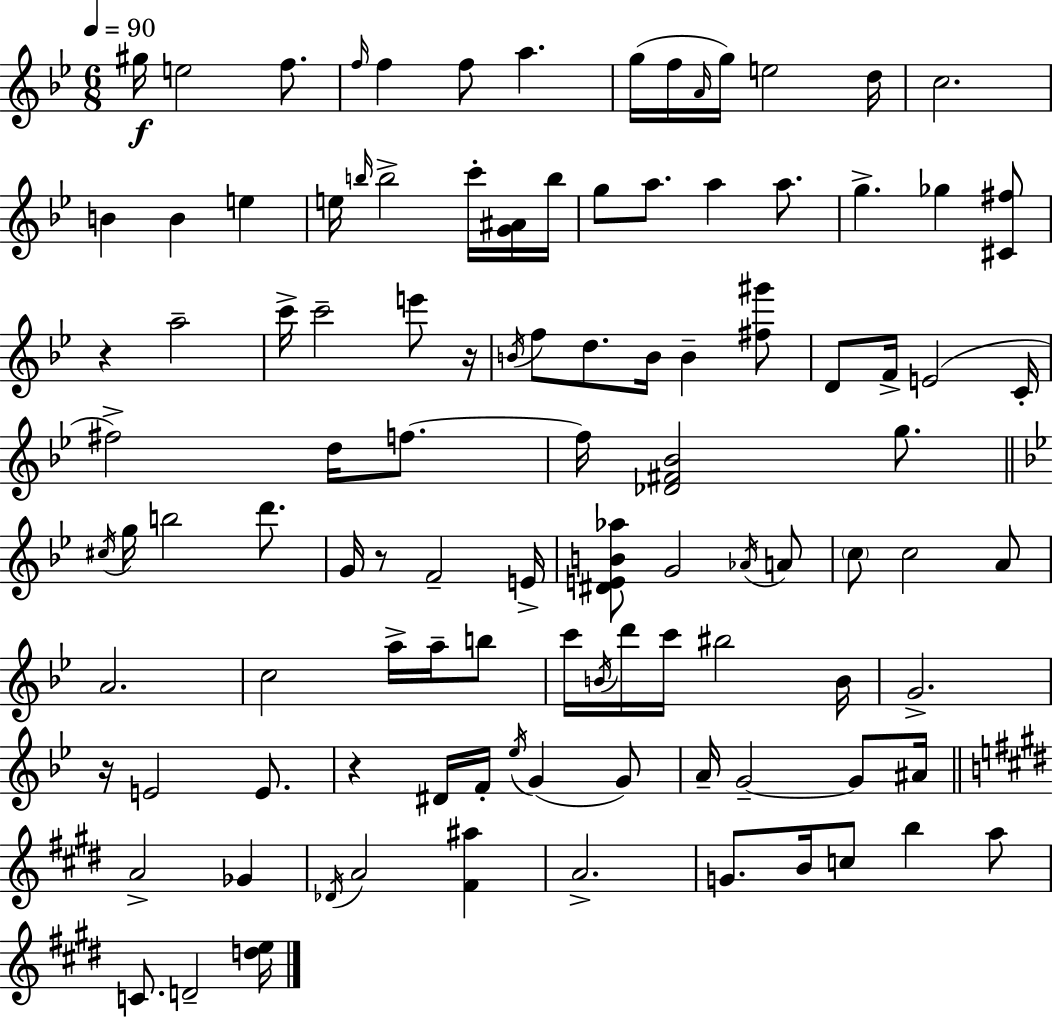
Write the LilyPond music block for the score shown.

{
  \clef treble
  \numericTimeSignature
  \time 6/8
  \key bes \major
  \tempo 4 = 90
  gis''16\f e''2 f''8. | \grace { f''16 } f''4 f''8 a''4. | g''16( f''16 \grace { a'16 } g''16) e''2 d''16 | c''2. | \break b'4 b'4 e''4 | e''16 \grace { b''16 } b''2-> c'''16-. <g' ais'>16 b''16 | g''8 a''8. a''4 a''8. | g''4.-> ges''4 <cis' fis''>8 | \break r4 a''2-- | c'''16-> c'''2-- e'''8 r16 | \acciaccatura { b'16 } f''8 d''8. b'16 b'4-- <fis'' gis'''>8 | d'8 f'16-> e'2( c'16-. | \break fis''2->) d''16 f''8.~ | f''16 <des' fis' bes'>2 g''8. | \bar "||" \break \key bes \major \acciaccatura { cis''16 } g''16 b''2 d'''8. | g'16 r8 f'2-- e'16-> | <dis' e' b' aes''>8 g'2 \acciaccatura { aes'16 } a'8 | \parenthesize c''8 c''2 a'8 | \break a'2. | c''2 a''16-> a''16-- b''8 | c'''16 \acciaccatura { b'16 } d'''16 c'''16 bis''2 b'16 | g'2.-> | \break r16 e'2 e'8. | r4 dis'16 f'16-. \acciaccatura { ees''16 }( g'4 g'8) | a'16-- g'2--~ g'8 ais'16 | \bar "||" \break \key e \major a'2-> ges'4 | \acciaccatura { des'16 } a'2 <fis' ais''>4 | a'2.-> | g'8. b'16 c''8 b''4 a''8 | \break c'8. d'2-- <d'' e''>16 | \bar "|."
}